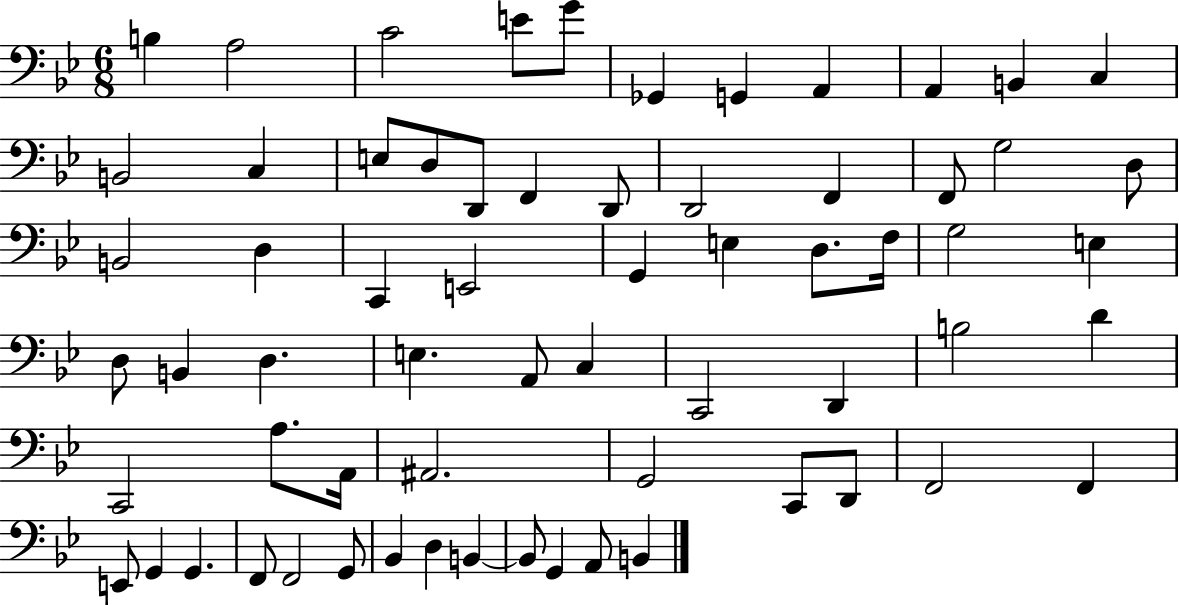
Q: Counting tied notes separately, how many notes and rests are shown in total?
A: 65